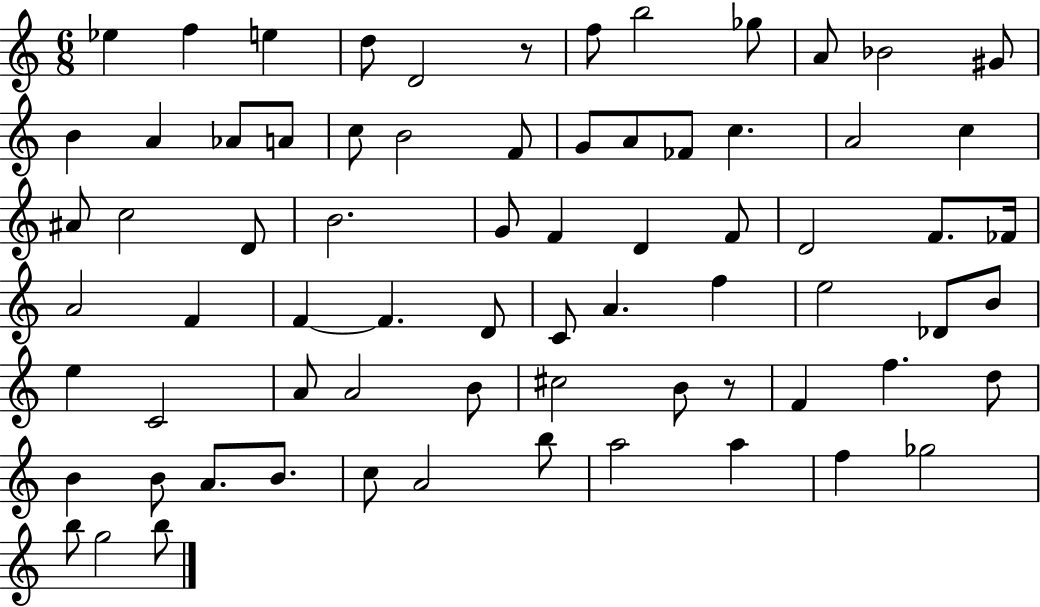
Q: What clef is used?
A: treble